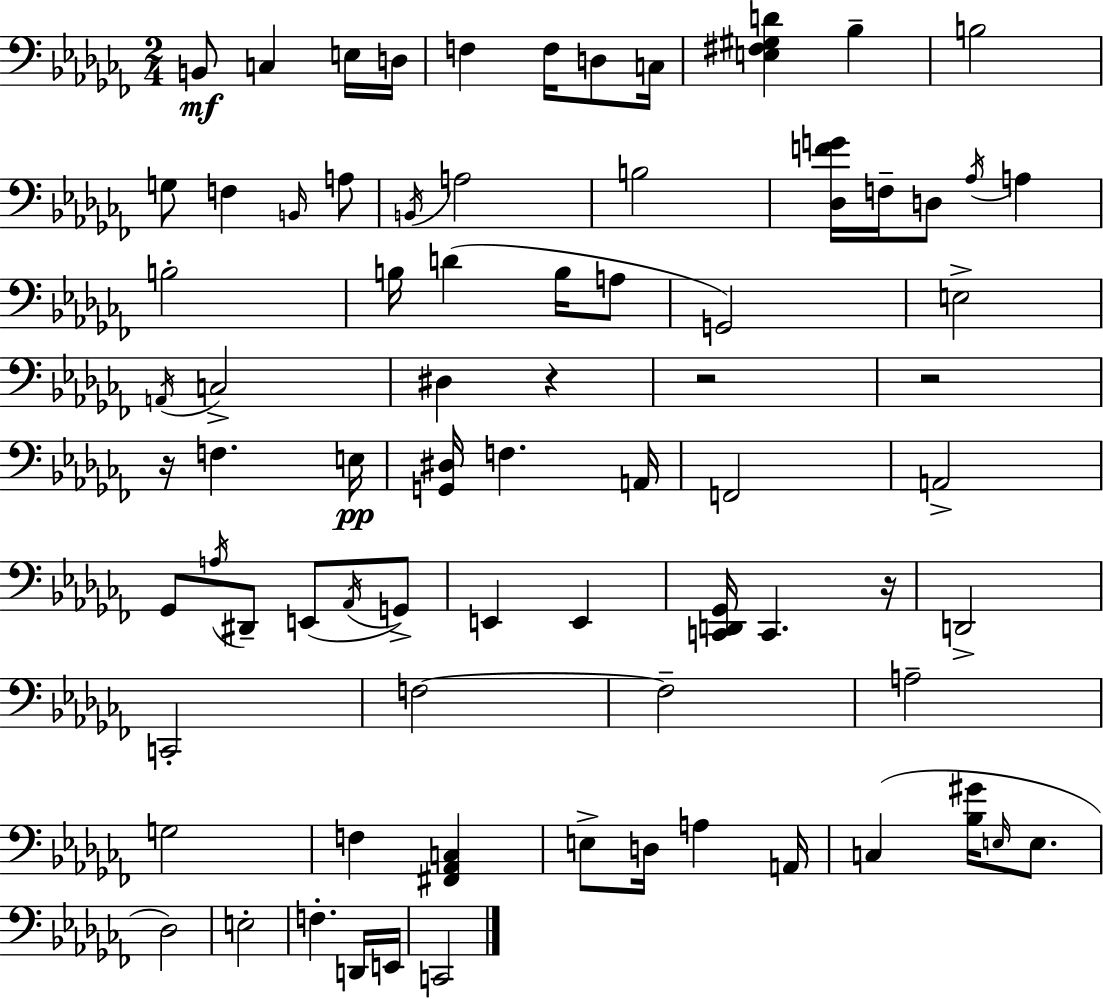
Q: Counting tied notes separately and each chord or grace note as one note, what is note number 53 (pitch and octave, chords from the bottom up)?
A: F3